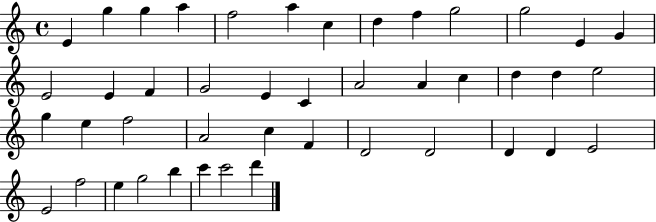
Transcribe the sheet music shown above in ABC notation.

X:1
T:
M:C
L:1/8
K:C
E2 g2 g2 a2 | f4 a2 c2 | d2 f2 g4 | g4 E2 G2 |
E4 E2 F2 | G4 E2 C2 | A4 A2 c2 | d2 d2 e4 |
g2 e2 f4 | A4 c2 F2 | D4 D4 | D2 D2 E4 |
E4 f4 | e2 g4 b2 | c'2 c'4 d'2 |]